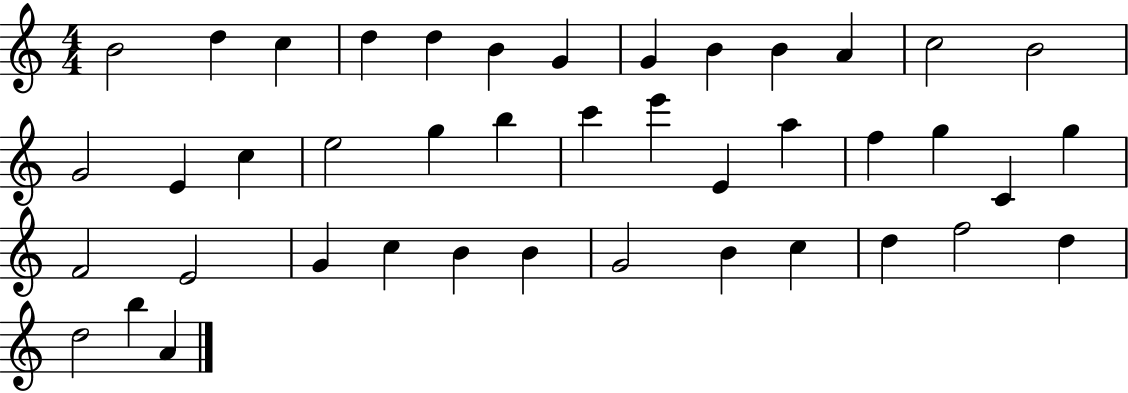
B4/h D5/q C5/q D5/q D5/q B4/q G4/q G4/q B4/q B4/q A4/q C5/h B4/h G4/h E4/q C5/q E5/h G5/q B5/q C6/q E6/q E4/q A5/q F5/q G5/q C4/q G5/q F4/h E4/h G4/q C5/q B4/q B4/q G4/h B4/q C5/q D5/q F5/h D5/q D5/h B5/q A4/q